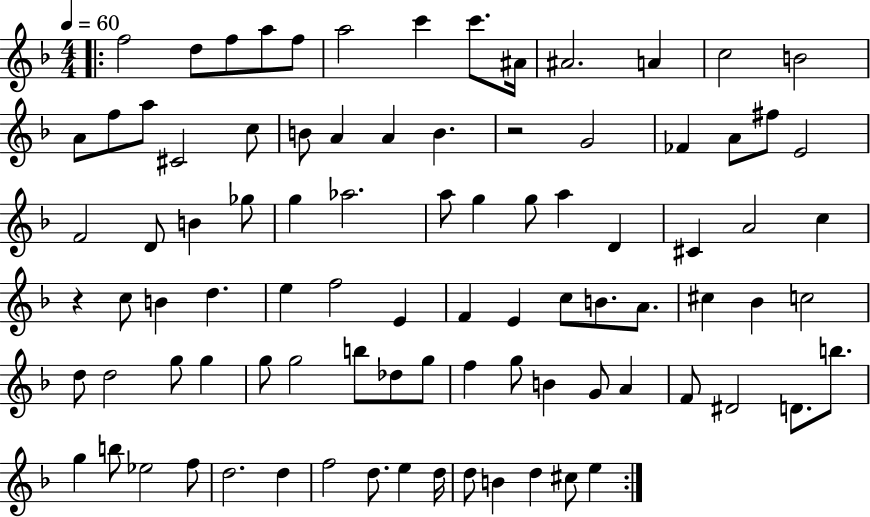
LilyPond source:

{
  \clef treble
  \numericTimeSignature
  \time 4/4
  \key f \major
  \tempo 4 = 60
  \repeat volta 2 { \bar ".|:" f''2 d''8 f''8 a''8 f''8 | a''2 c'''4 c'''8. ais'16 | ais'2. a'4 | c''2 b'2 | \break a'8 f''8 a''8 cis'2 c''8 | b'8 a'4 a'4 b'4. | r2 g'2 | fes'4 a'8 fis''8 e'2 | \break f'2 d'8 b'4 ges''8 | g''4 aes''2. | a''8 g''4 g''8 a''4 d'4 | cis'4 a'2 c''4 | \break r4 c''8 b'4 d''4. | e''4 f''2 e'4 | f'4 e'4 c''8 b'8. a'8. | cis''4 bes'4 c''2 | \break d''8 d''2 g''8 g''4 | g''8 g''2 b''8 des''8 g''8 | f''4 g''8 b'4 g'8 a'4 | f'8 dis'2 d'8. b''8. | \break g''4 b''8 ees''2 f''8 | d''2. d''4 | f''2 d''8. e''4 d''16 | d''8 b'4 d''4 cis''8 e''4 | \break }
}